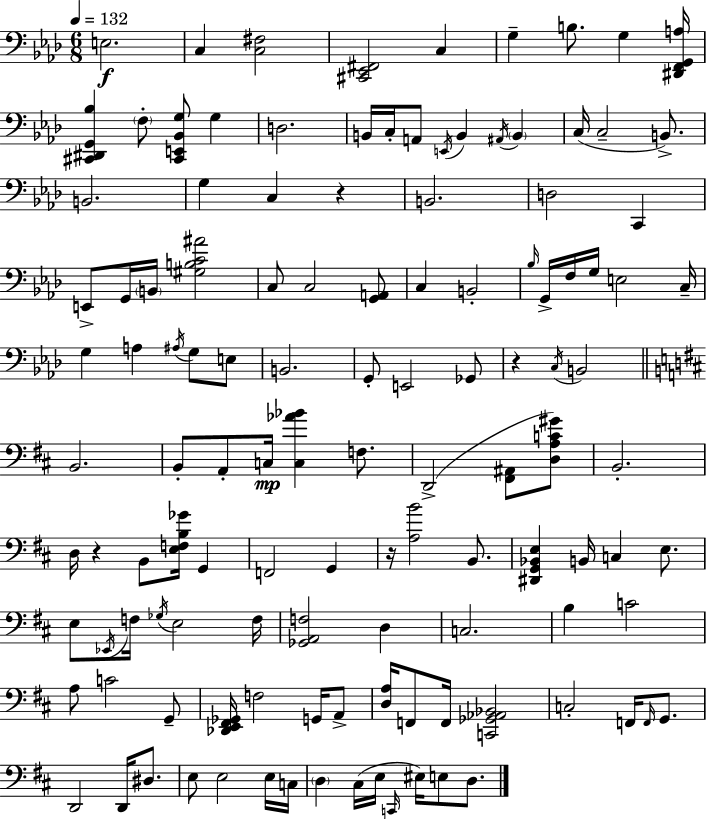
E3/h. C3/q [C3,F#3]/h [C#2,Eb2,F#2]/h C3/q G3/q B3/e. G3/q [D#2,F2,G2,A3]/s [C#2,D#2,G2,Bb3]/q F3/e [C#2,E2,Bb2,G3]/e G3/q D3/h. B2/s C3/s A2/e {E2/s} B2/q {A#2/s} B2/q C3/s C3/h B2/e. B2/h. G3/q C3/q R/q B2/h. D3/h C2/q E2/e G2/s B2/s [G#3,B3,C4,A#4]/h C3/e C3/h [G2,A2]/e C3/q B2/h {Bb3/s} G2/s F3/s G3/s E3/h C3/s G3/q A3/q {A#3/s} G3/e E3/e B2/h. G2/e E2/h Gb2/e R/q {C3/s} B2/h B2/h. B2/e A2/e C3/s [C3,Ab4,Bb4]/q F3/e. D2/h [F#2,A#2]/e [D3,A3,C4,G#4]/e B2/h. D3/s R/q B2/e [E3,F3,B3,Gb4]/s G2/q F2/h G2/q R/s [A3,B4]/h B2/e. [D#2,G2,Bb2,E3]/q B2/s C3/q E3/e. E3/e {Eb2/s} F3/s {Gb3/s} E3/h F3/s [Gb2,A2,F3]/h D3/q C3/h. B3/q C4/h A3/e C4/h G2/e [Db2,E2,F#2,Gb2]/s F3/h G2/s A2/e [D3,A3]/s F2/e F2/s [C2,Gb2,Ab2,Bb2]/h C3/h F2/s {F2/s} G2/e. D2/h D2/s D#3/e. E3/e E3/h E3/s C3/s D3/q C#3/s E3/s {C2/s} E#3/s E3/e D3/e.